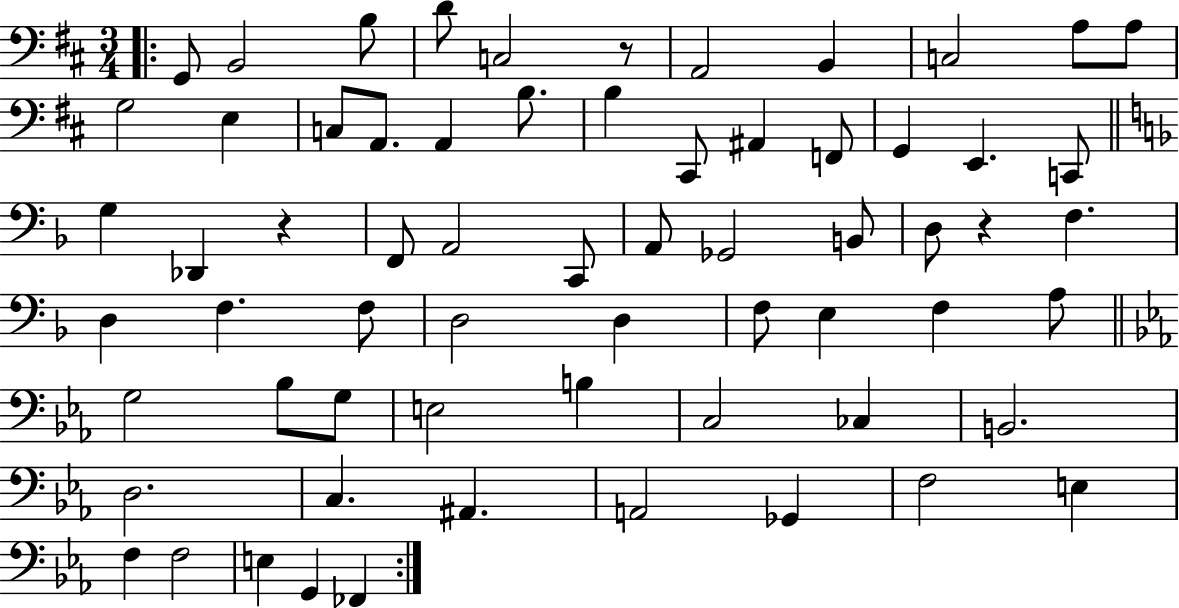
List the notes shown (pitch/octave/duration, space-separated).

G2/e B2/h B3/e D4/e C3/h R/e A2/h B2/q C3/h A3/e A3/e G3/h E3/q C3/e A2/e. A2/q B3/e. B3/q C#2/e A#2/q F2/e G2/q E2/q. C2/e G3/q Db2/q R/q F2/e A2/h C2/e A2/e Gb2/h B2/e D3/e R/q F3/q. D3/q F3/q. F3/e D3/h D3/q F3/e E3/q F3/q A3/e G3/h Bb3/e G3/e E3/h B3/q C3/h Cb3/q B2/h. D3/h. C3/q. A#2/q. A2/h Gb2/q F3/h E3/q F3/q F3/h E3/q G2/q Fb2/q